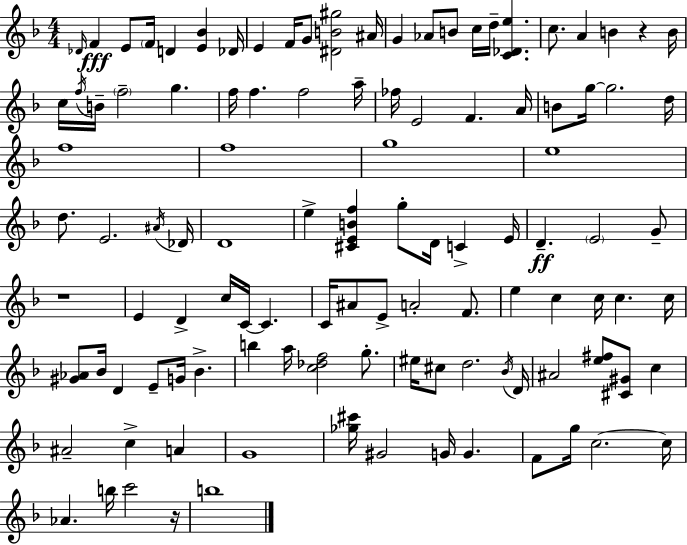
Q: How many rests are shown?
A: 3